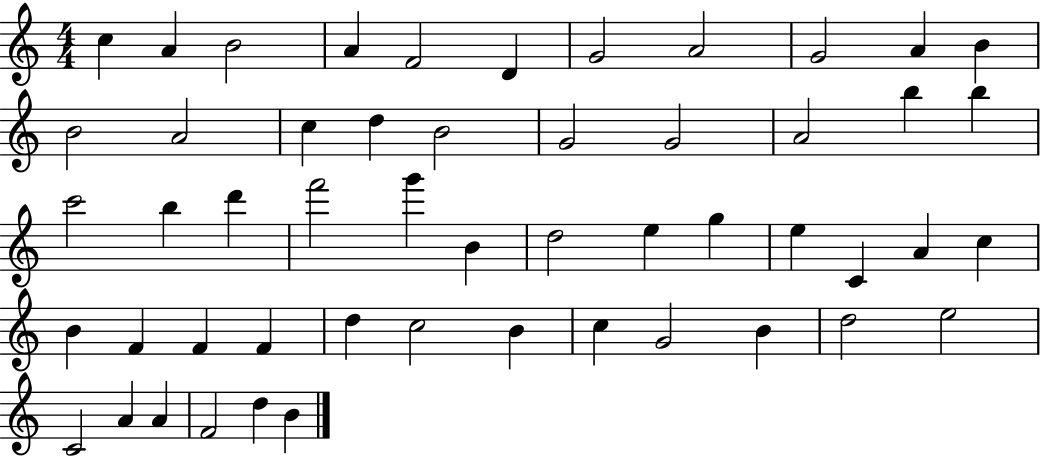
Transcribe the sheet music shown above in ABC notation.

X:1
T:
M:4/4
L:1/8
K:C
c2 A2 B4 | A2 F4 D2 | G4 A4 | G4 A2 B2 |
B4 A4 | c2 d2 B4 | G4 G4 | A4 b2 b2 |
c'4 b2 d'2 | f'4 g'2 B2 | d4 e2 g2 | e2 C2 A2 c2 |
B2 F2 F2 F2 | d2 c4 B2 | c2 G4 B2 | d4 e4 |
C4 A2 A2 | F4 d2 B2 |]